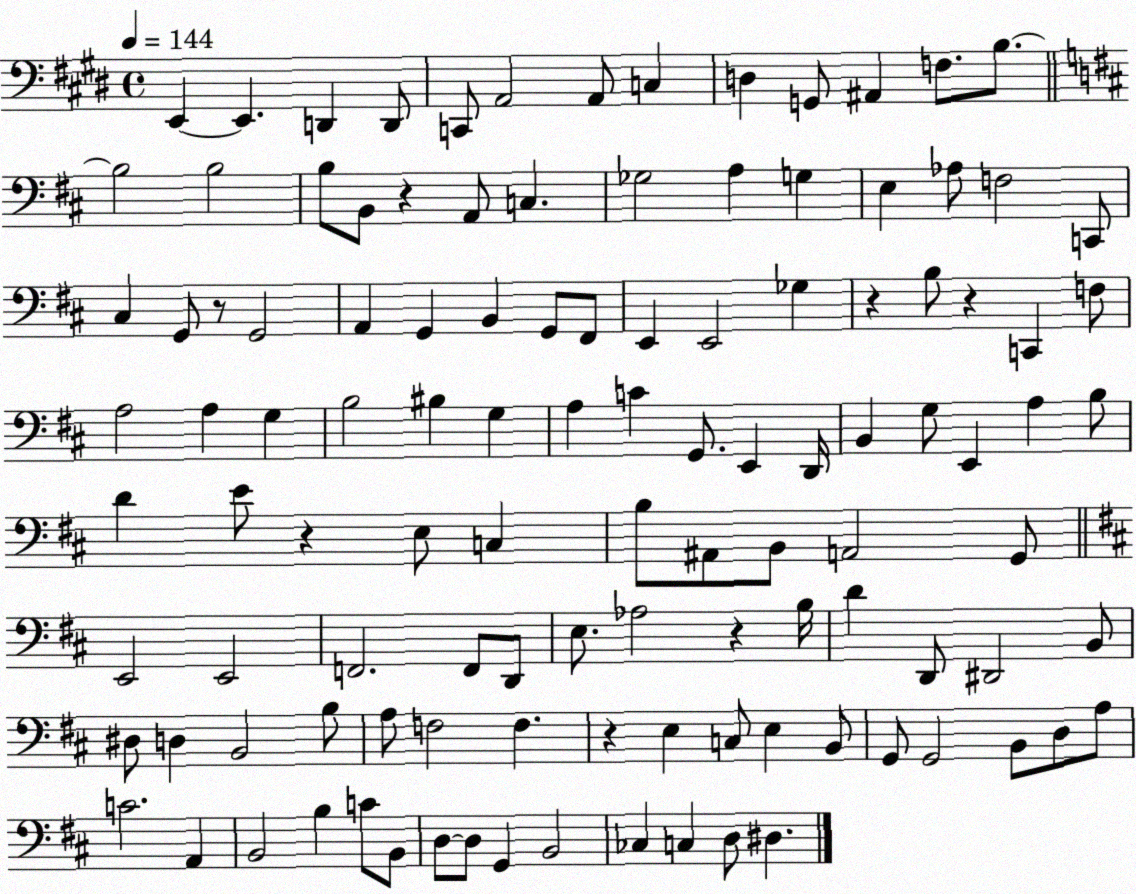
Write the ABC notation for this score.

X:1
T:
M:C
L:1/8
Q:1/4=144
K:E clef=bass
E,,2- E,,3 =D,,2 =D,, | =C,, A,,4 A,, =C,2 | =D,2 =G,, ^A,,2 =F,3/2 B,3/2- ||
K:D clef=bass
B,4 B,4 | B, B,, z2 A,, =C,3 | _G,4 A,2 =G,2 | E,2 _A, =F,4 =C,, |
C,2 G,, z G,,4 | A,,2 G,,2 B,,2 G,, F,, | E,,2 E,,4 _G,2 | z2 B, z2 =C,,2 =F, |
A,4 A,2 G,2 | B,4 ^B,2 G,2 | A,2 =C2 G,,3/2 E,,2 D,,/2 | B,,2 G, E,,2 A,2 B, |
D2 E z2 E, =C,2 | B, ^A,, B,, =A,,4 G,, ||
K:Bm clef=bass
E,,4 E,,4 | =F,,6 =F,, D,, | E,3/2 _A,4 z2 B,/2 | D2 D,, ^D,,4 B,, |
^D, =D,2 B,,4 B, | A, =F,4 =F,3 | z2 E,2 =C, E,2 B,, | G,, G,,4 B,, D, A, |
=C6 A,,2 | B,,4 B,2 =C B,, | D,- D, G,,2 B,,4 | _C,2 =C,2 D, ^D,3 |]